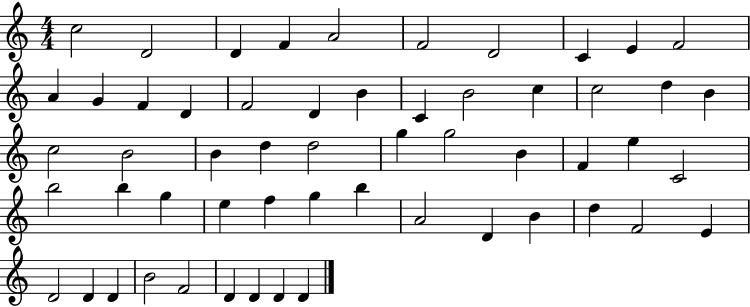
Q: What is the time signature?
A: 4/4